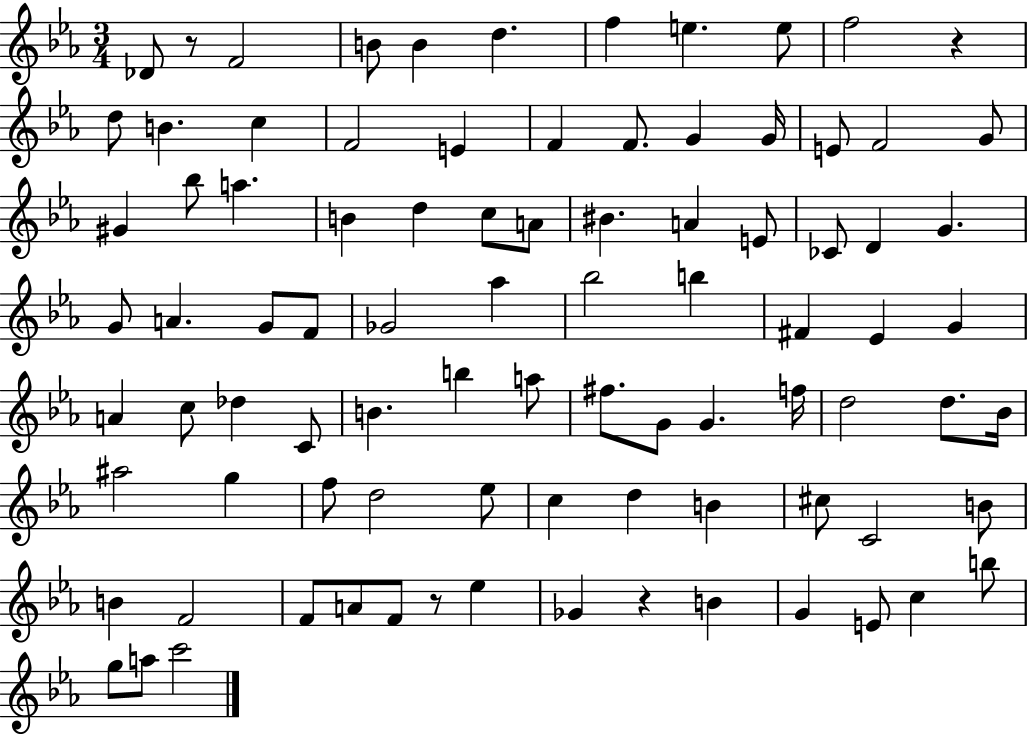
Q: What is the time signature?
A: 3/4